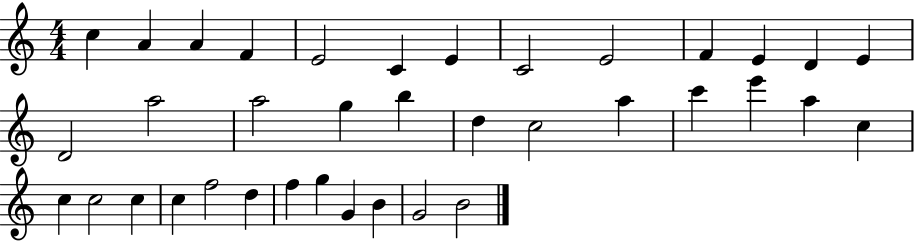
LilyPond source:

{
  \clef treble
  \numericTimeSignature
  \time 4/4
  \key c \major
  c''4 a'4 a'4 f'4 | e'2 c'4 e'4 | c'2 e'2 | f'4 e'4 d'4 e'4 | \break d'2 a''2 | a''2 g''4 b''4 | d''4 c''2 a''4 | c'''4 e'''4 a''4 c''4 | \break c''4 c''2 c''4 | c''4 f''2 d''4 | f''4 g''4 g'4 b'4 | g'2 b'2 | \break \bar "|."
}